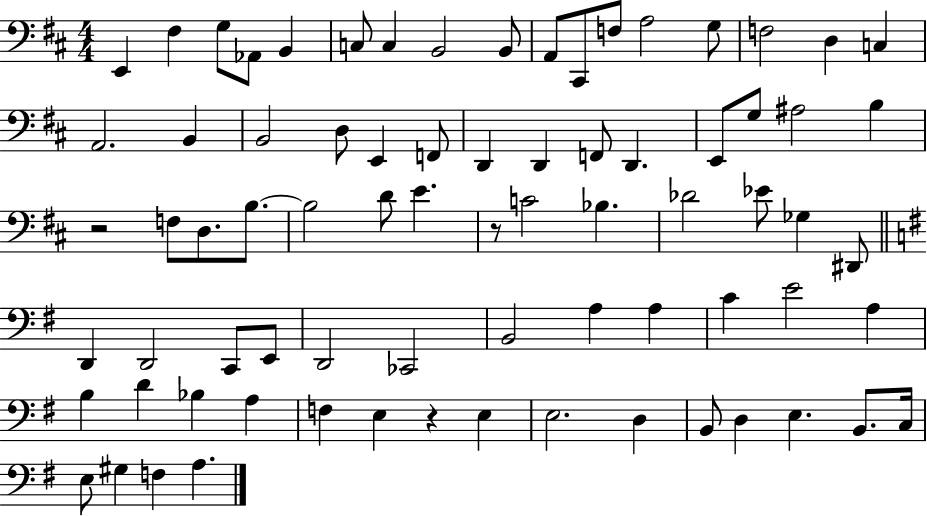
E2/q F#3/q G3/e Ab2/e B2/q C3/e C3/q B2/h B2/e A2/e C#2/e F3/e A3/h G3/e F3/h D3/q C3/q A2/h. B2/q B2/h D3/e E2/q F2/e D2/q D2/q F2/e D2/q. E2/e G3/e A#3/h B3/q R/h F3/e D3/e. B3/e. B3/h D4/e E4/q. R/e C4/h Bb3/q. Db4/h Eb4/e Gb3/q D#2/e D2/q D2/h C2/e E2/e D2/h Cb2/h B2/h A3/q A3/q C4/q E4/h A3/q B3/q D4/q Bb3/q A3/q F3/q E3/q R/q E3/q E3/h. D3/q B2/e D3/q E3/q. B2/e. C3/s E3/e G#3/q F3/q A3/q.